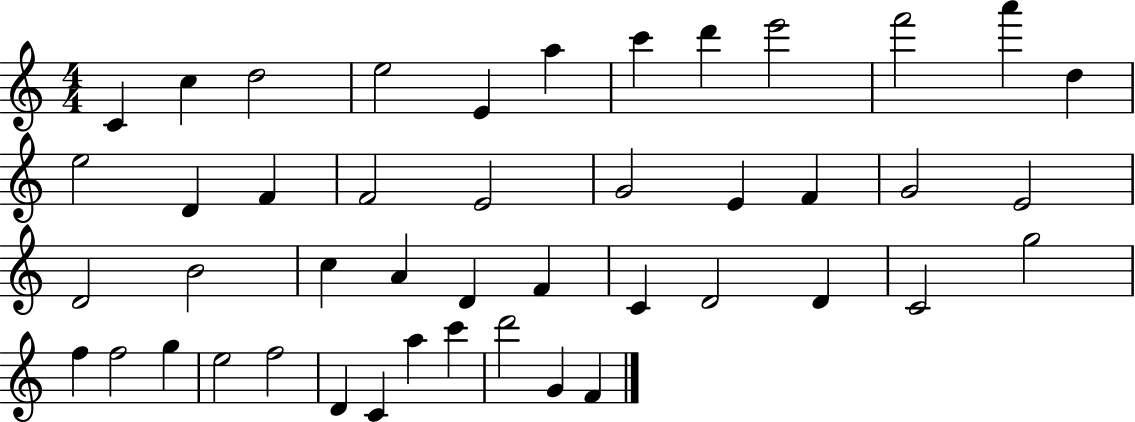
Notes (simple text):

C4/q C5/q D5/h E5/h E4/q A5/q C6/q D6/q E6/h F6/h A6/q D5/q E5/h D4/q F4/q F4/h E4/h G4/h E4/q F4/q G4/h E4/h D4/h B4/h C5/q A4/q D4/q F4/q C4/q D4/h D4/q C4/h G5/h F5/q F5/h G5/q E5/h F5/h D4/q C4/q A5/q C6/q D6/h G4/q F4/q